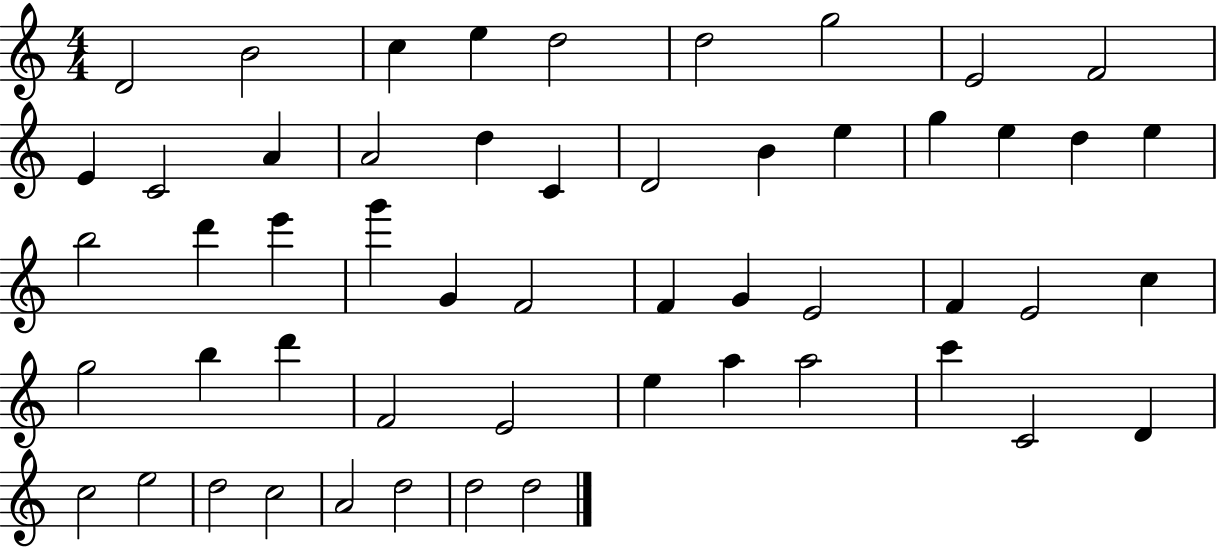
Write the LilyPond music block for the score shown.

{
  \clef treble
  \numericTimeSignature
  \time 4/4
  \key c \major
  d'2 b'2 | c''4 e''4 d''2 | d''2 g''2 | e'2 f'2 | \break e'4 c'2 a'4 | a'2 d''4 c'4 | d'2 b'4 e''4 | g''4 e''4 d''4 e''4 | \break b''2 d'''4 e'''4 | g'''4 g'4 f'2 | f'4 g'4 e'2 | f'4 e'2 c''4 | \break g''2 b''4 d'''4 | f'2 e'2 | e''4 a''4 a''2 | c'''4 c'2 d'4 | \break c''2 e''2 | d''2 c''2 | a'2 d''2 | d''2 d''2 | \break \bar "|."
}